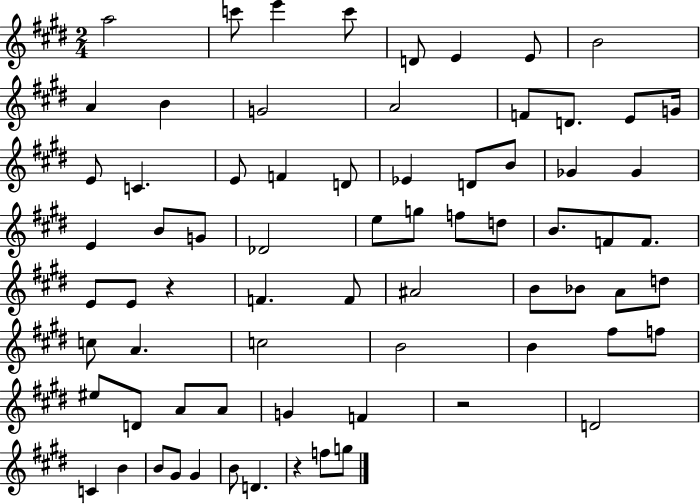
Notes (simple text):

A5/h C6/e E6/q C6/e D4/e E4/q E4/e B4/h A4/q B4/q G4/h A4/h F4/e D4/e. E4/e G4/s E4/e C4/q. E4/e F4/q D4/e Eb4/q D4/e B4/e Gb4/q Gb4/q E4/q B4/e G4/e Db4/h E5/e G5/e F5/e D5/e B4/e. F4/e F4/e. E4/e E4/e R/q F4/q. F4/e A#4/h B4/e Bb4/e A4/e D5/e C5/e A4/q. C5/h B4/h B4/q F#5/e F5/e E#5/e D4/e A4/e A4/e G4/q F4/q R/h D4/h C4/q B4/q B4/e G#4/e G#4/q B4/e D4/q. R/q F5/e G5/e